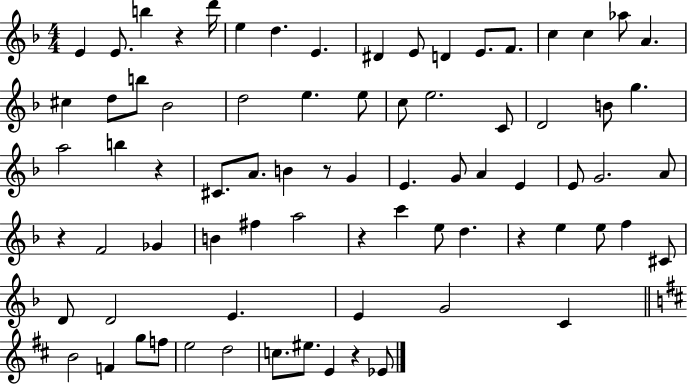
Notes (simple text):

E4/q E4/e. B5/q R/q D6/s E5/q D5/q. E4/q. D#4/q E4/e D4/q E4/e. F4/e. C5/q C5/q Ab5/e A4/q. C#5/q D5/e B5/e Bb4/h D5/h E5/q. E5/e C5/e E5/h. C4/e D4/h B4/e G5/q. A5/h B5/q R/q C#4/e. A4/e. B4/q R/e G4/q E4/q. G4/e A4/q E4/q E4/e G4/h. A4/e R/q F4/h Gb4/q B4/q F#5/q A5/h R/q C6/q E5/e D5/q. R/q E5/q E5/e F5/q C#4/e D4/e D4/h E4/q. E4/q G4/h C4/q B4/h F4/q G5/e F5/e E5/h D5/h C5/e. E#5/e. E4/q R/q Eb4/e